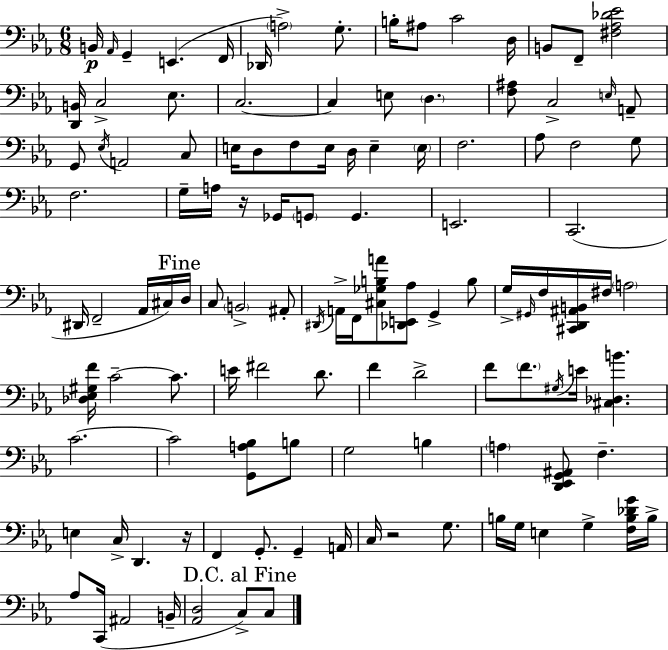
B2/s {Ab2/s} G2/q E2/q. F2/s Db2/s A3/h G3/e. B3/s A#3/e C4/h D3/s B2/e F2/e [F#3,Ab3,Db4,Eb4]/h [D2,B2]/s C3/h Eb3/e. C3/h. C3/q E3/e D3/q. [F3,A#3]/e C3/h {E3/s} A2/e G2/e {Eb3/s} A2/h C3/e E3/s D3/e F3/e E3/s D3/s E3/q E3/s F3/h. Ab3/e F3/h G3/e F3/h. G3/s A3/s R/s Gb2/s G2/e G2/q. E2/h. C2/h. D#2/s F2/h Ab2/s C#3/s D3/s C3/e B2/h A#2/e {D#2/s} A2/s F2/s [C#3,Gb3,B3,A4]/e [Db2,E2,Ab3]/e G2/q B3/e G3/s {G#2/s} F3/s [C#2,D2,A#2,B2]/s F#3/s A3/h [Db3,Eb3,G#3,F4]/s C4/h C4/e. E4/s F#4/h D4/e. F4/q D4/h F4/e F4/e. {G#3/s} E4/s [C#3,Db3,B4]/q. C4/h. C4/h [G2,A3,Bb3]/e B3/e G3/h B3/q A3/q [D2,Eb2,G2,A#2]/e F3/q. E3/q C3/s D2/q. R/s F2/q G2/e. G2/q A2/s C3/s R/h G3/e. B3/s G3/s E3/q G3/q [F3,B3,Db4,G4]/s B3/s Ab3/e C2/s A#2/h B2/s [Ab2,D3]/h C3/e C3/e